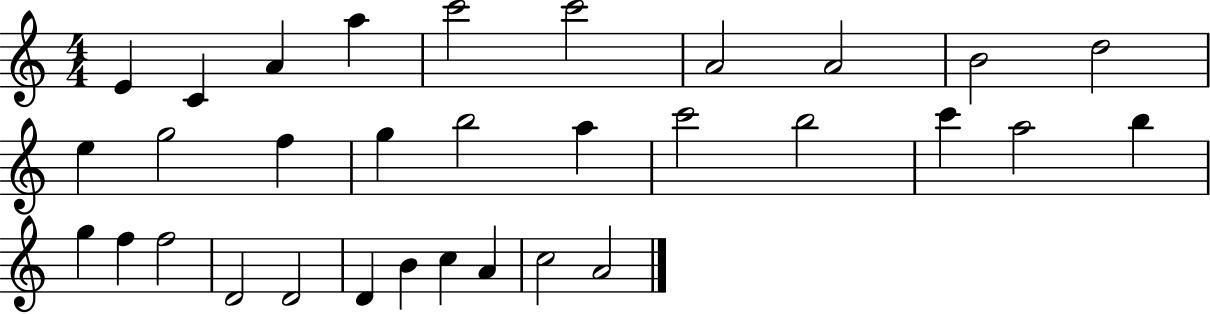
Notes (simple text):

E4/q C4/q A4/q A5/q C6/h C6/h A4/h A4/h B4/h D5/h E5/q G5/h F5/q G5/q B5/h A5/q C6/h B5/h C6/q A5/h B5/q G5/q F5/q F5/h D4/h D4/h D4/q B4/q C5/q A4/q C5/h A4/h